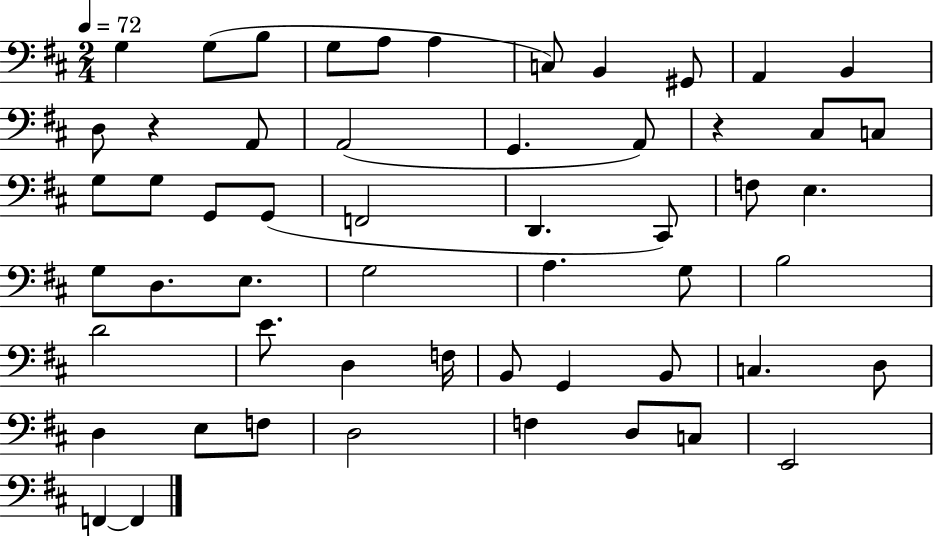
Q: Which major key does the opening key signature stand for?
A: D major